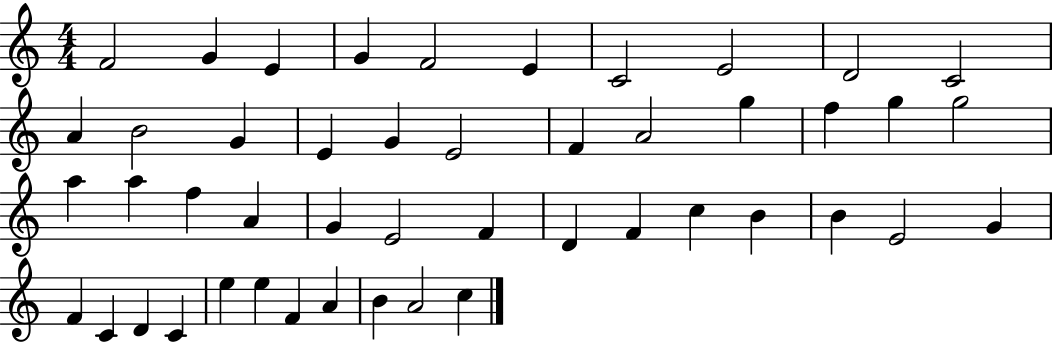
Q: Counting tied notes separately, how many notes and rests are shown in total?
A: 47